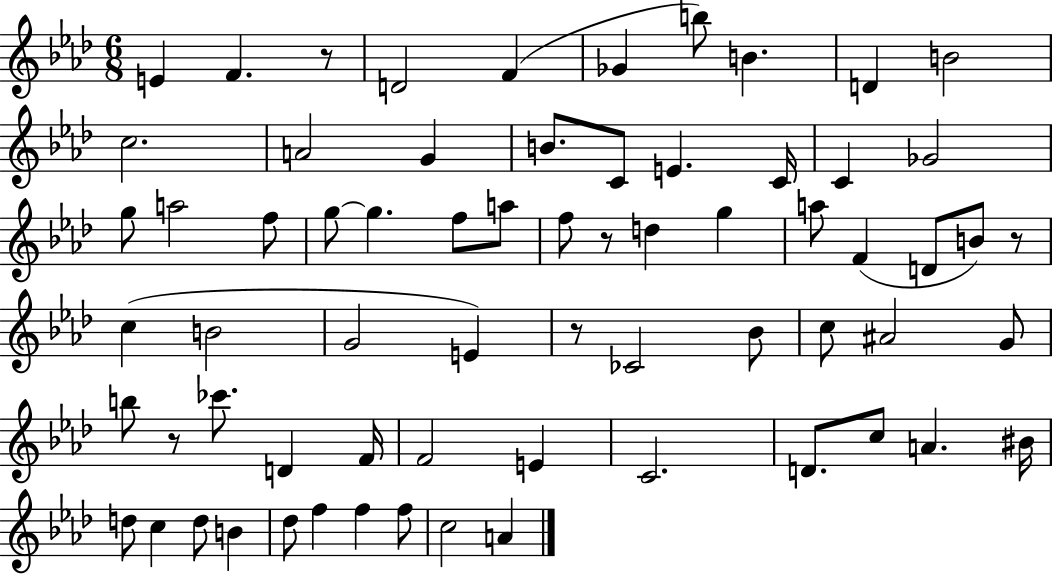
X:1
T:
M:6/8
L:1/8
K:Ab
=E2 F3 z | =D4 (F2 | _G2 =b) =B3 | =D2 =B4 |
c6 | =A4 G2 | =B3/2 C =E3 C/2 | C2 _G4 |
g =a4 f | g- g3 f =a | f z =d2 g2 | =a (F2 =D =B) z |
(c2 =B4 | G4 =E2) | z _C4 B | c ^A4 G |
=b z _c'3/2 =D2 F/2 | F4 =E2 | C6 | =D3/2 c =A3 ^B/2 |
=d c2 =d =B2 | d f2 f2 f | c4 =A2 |]